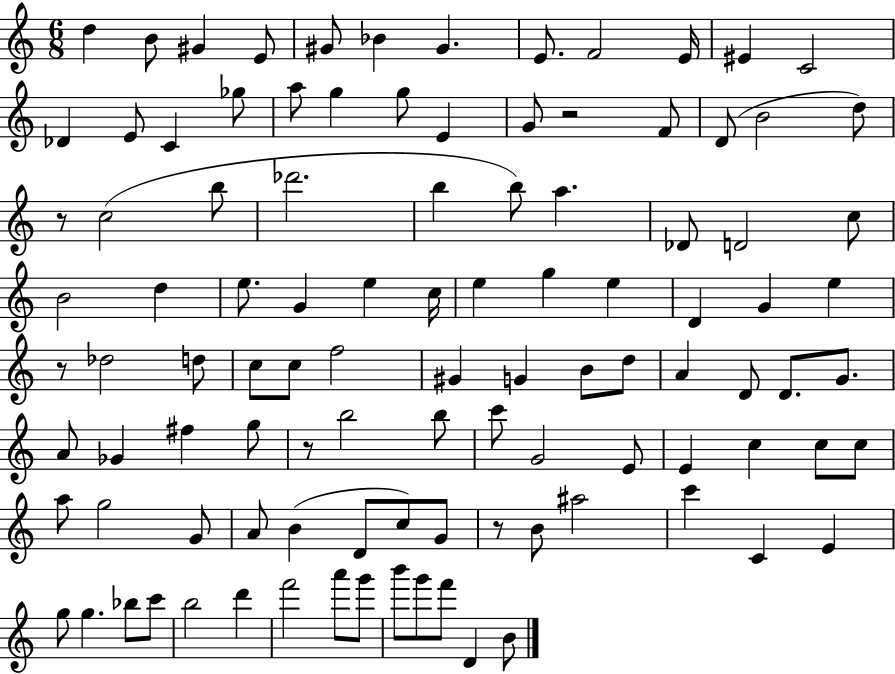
D5/q B4/e G#4/q E4/e G#4/e Bb4/q G#4/q. E4/e. F4/h E4/s E#4/q C4/h Db4/q E4/e C4/q Gb5/e A5/e G5/q G5/e E4/q G4/e R/h F4/e D4/e B4/h D5/e R/e C5/h B5/e Db6/h. B5/q B5/e A5/q. Db4/e D4/h C5/e B4/h D5/q E5/e. G4/q E5/q C5/s E5/q G5/q E5/q D4/q G4/q E5/q R/e Db5/h D5/e C5/e C5/e F5/h G#4/q G4/q B4/e D5/e A4/q D4/e D4/e. G4/e. A4/e Gb4/q F#5/q G5/e R/e B5/h B5/e C6/e G4/h E4/e E4/q C5/q C5/e C5/e A5/e G5/h G4/e A4/e B4/q D4/e C5/e G4/e R/e B4/e A#5/h C6/q C4/q E4/q G5/e G5/q. Bb5/e C6/e B5/h D6/q F6/h A6/e G6/e B6/e G6/e F6/e D4/q B4/e